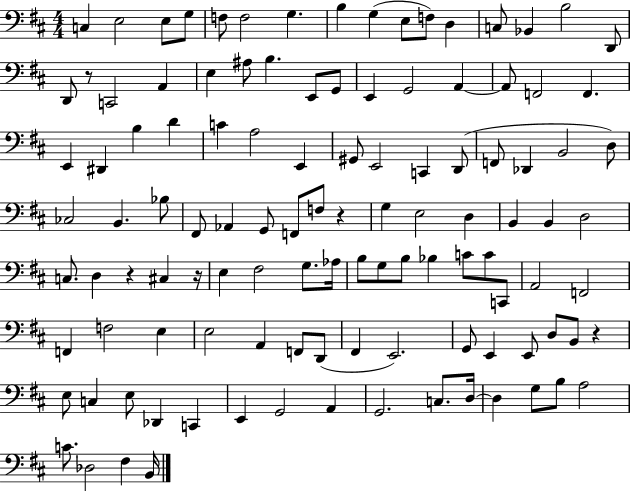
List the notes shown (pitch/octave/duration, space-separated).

C3/q E3/h E3/e G3/e F3/e F3/h G3/q. B3/q G3/q E3/e F3/e D3/q C3/e Bb2/q B3/h D2/e D2/e R/e C2/h A2/q E3/q A#3/e B3/q. E2/e G2/e E2/q G2/h A2/q A2/e F2/h F2/q. E2/q D#2/q B3/q D4/q C4/q A3/h E2/q G#2/e E2/h C2/q D2/e F2/e Db2/q B2/h D3/e Cb3/h B2/q. Bb3/e F#2/e Ab2/q G2/e F2/e F3/e R/q G3/q E3/h D3/q B2/q B2/q D3/h C3/e. D3/q R/q C#3/q R/s E3/q F#3/h G3/e. Ab3/s B3/e G3/e B3/e Bb3/q C4/e C4/e C2/e A2/h F2/h F2/q F3/h E3/q E3/h A2/q F2/e D2/e F#2/q E2/h. G2/e E2/q E2/e D3/e B2/e R/q E3/e C3/q E3/e Db2/q C2/q E2/q G2/h A2/q G2/h. C3/e. D3/s D3/q G3/e B3/e A3/h C4/e. Db3/h F#3/q B2/s